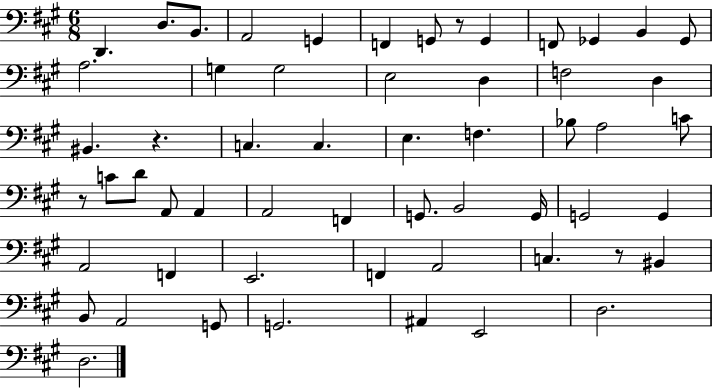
{
  \clef bass
  \numericTimeSignature
  \time 6/8
  \key a \major
  d,4. d8. b,8. | a,2 g,4 | f,4 g,8 r8 g,4 | f,8 ges,4 b,4 ges,8 | \break a2. | g4 g2 | e2 d4 | f2 d4 | \break bis,4. r4. | c4. c4. | e4. f4. | bes8 a2 c'8 | \break r8 c'8 d'8 a,8 a,4 | a,2 f,4 | g,8. b,2 g,16 | g,2 g,4 | \break a,2 f,4 | e,2. | f,4 a,2 | c4. r8 bis,4 | \break b,8 a,2 g,8 | g,2. | ais,4 e,2 | d2. | \break d2. | \bar "|."
}